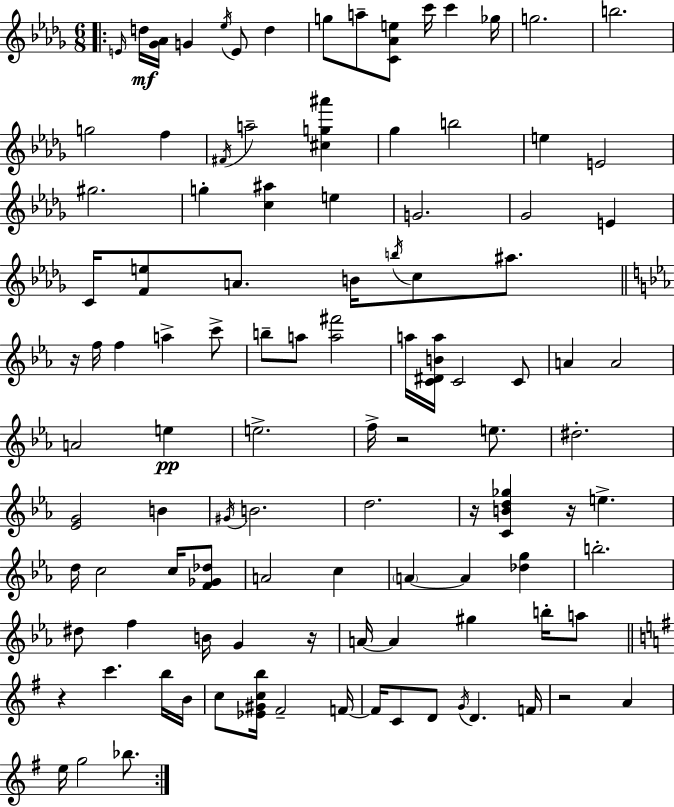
X:1
T:
M:6/8
L:1/8
K:Bbm
|: {=E/2} !mf!=d/2 [GA]/2 =G2 {/_e/2} =E =d2 | =g !tenuto!=a [C_A=e] c'/2 c'2 _g/2 | =g6 | =b6 |
=g4 f2 | {/^F/2} !tenuto!=a4 [^c=g^a']2 | g2 =b4 | =e2 =E4 |
^g6 | .=g2 [c^a]2 =e2 | =G6 | G4 =E2 |
C/2 [F=e] =A3/2 =B/2 {/=b/2} c ^a3/2 ||
K:Eb
z/2 f/2 f2 !accent!=a2 !accent!c' | !tenuto!=b =a [=a^f']4 | =a/2 [C^D=B=a]/2 C4 C | =A2 =A4 |
=A4 !pp!=e2 | !accent!=e6 | !accent!f/2 z4 =e3/2 | .^d6 |
[EG]4 =B2 | {/^G/2} =B6 | d6 | z/2 [C=Bd_g]2 z/2 !accent!=e3 |
d/2 c4 c/2 [F_G_d] | =A4 c2 | =A2- =A2 [_dg]2 | .=b6 |
^d f2 =B/2 G2 z/2 | =A/2- =A2 ^g2 .=b/2 =a ||
K:Em
z2 c'3 b/2 B/2 | c [_E^Gcb]/2 !tenuto!F4 =F/2- | =F/2 C D {/G/2} D3 =F/2 | z4 A2 |
e/2 g4 _b3/2 :|